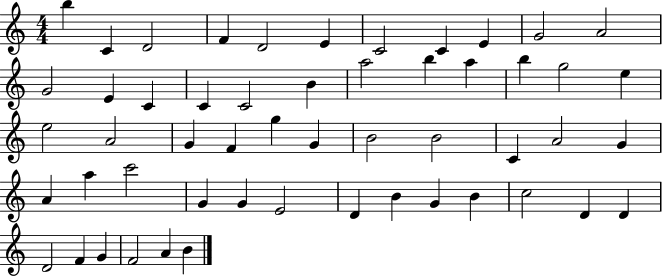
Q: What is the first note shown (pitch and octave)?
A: B5